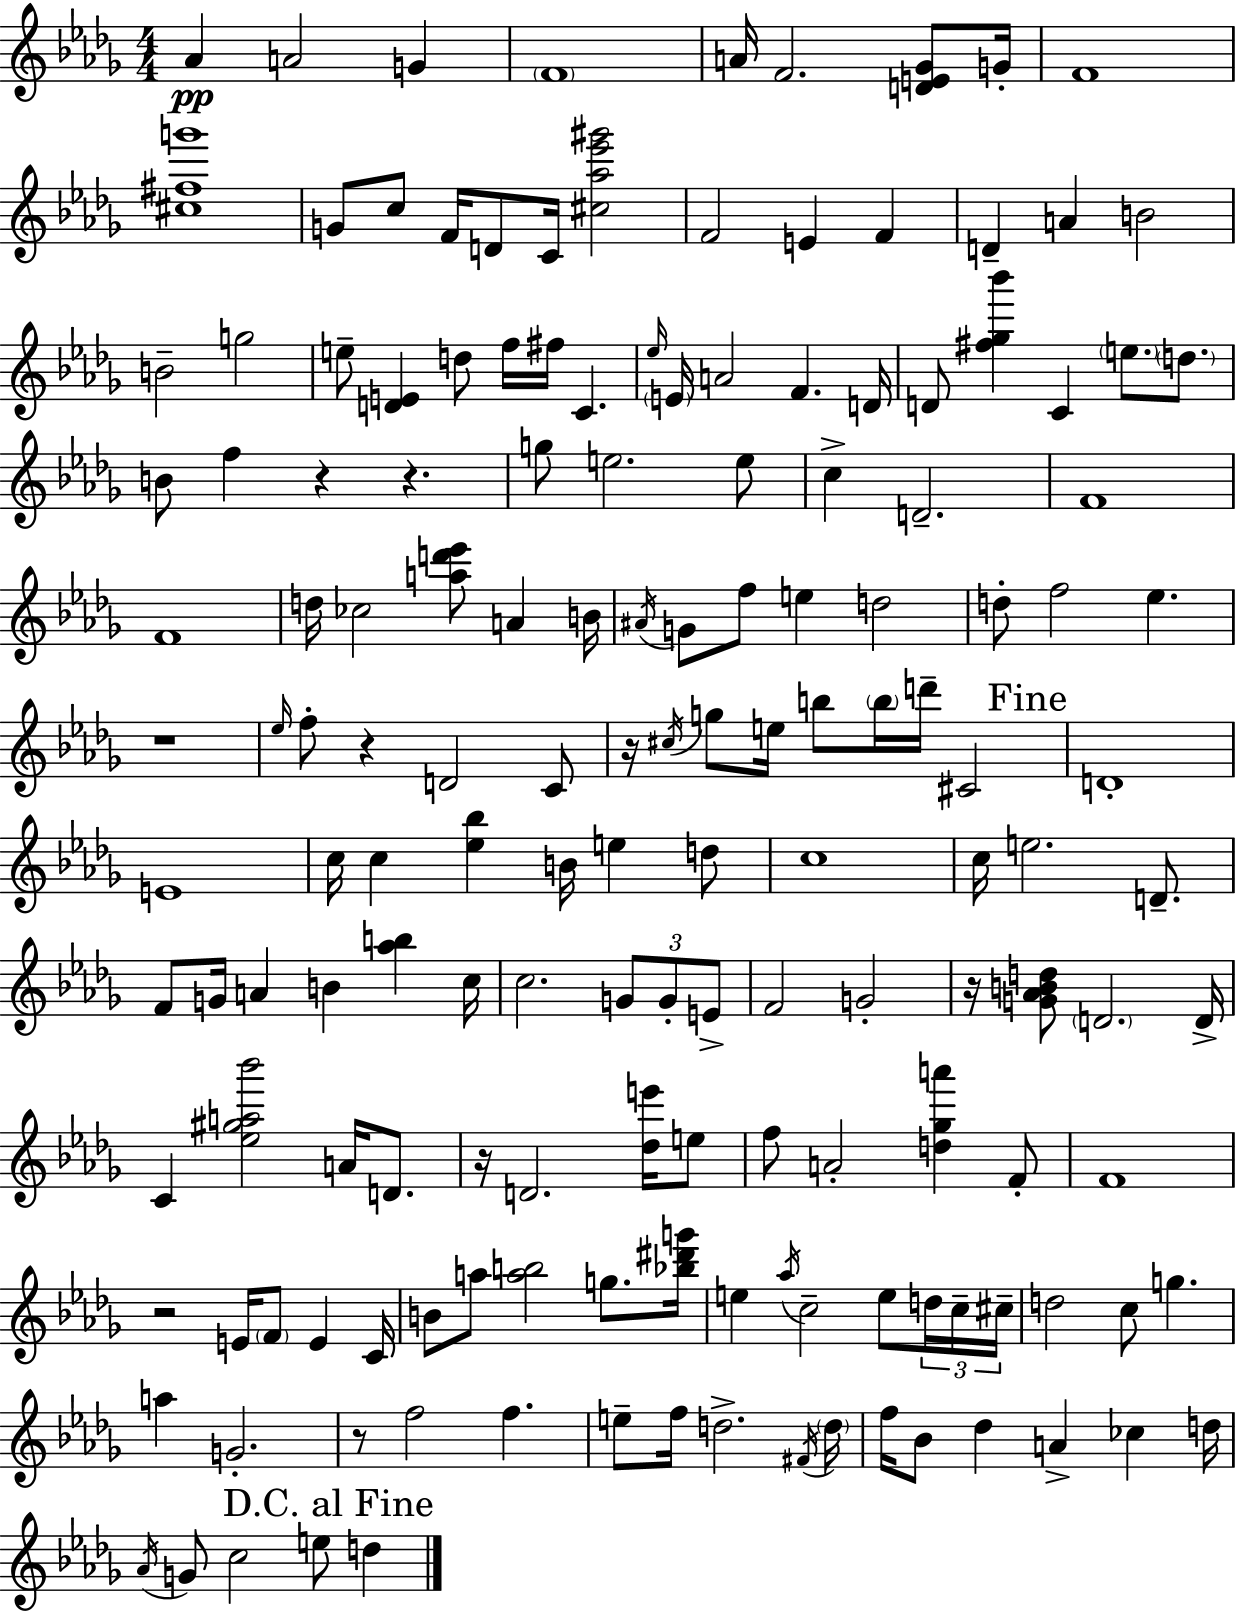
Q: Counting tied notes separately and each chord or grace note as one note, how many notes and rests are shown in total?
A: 160